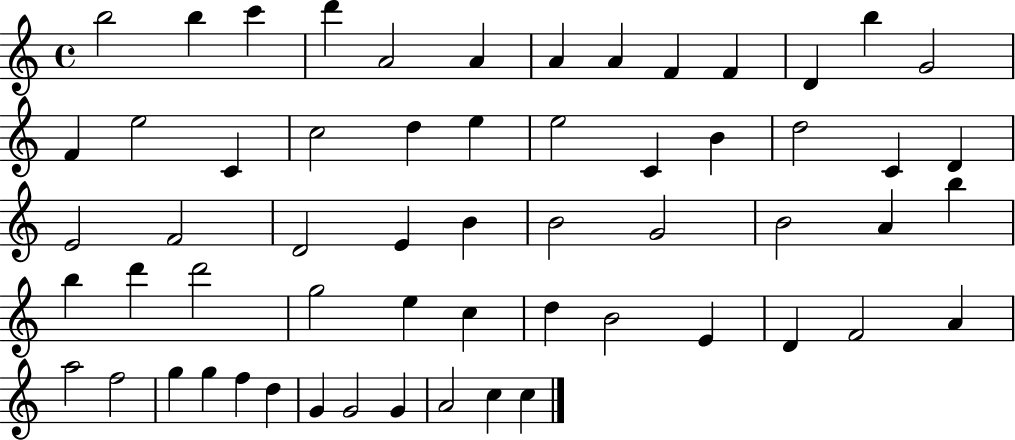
X:1
T:
M:C
L:1/8
K:C
b4 b2 c'2 | d'2 A4 A2 | A2 A2 F2 F2 | D2 b2 G4 |
F2 e4 C2 | c4 d2 e2 | e4 C2 B2 | d4 C2 D2 |
E4 F4 | D4 E2 B2 | B4 G4 | B4 A2 b2 |
b2 d'2 d'4 | g4 e2 c2 | d2 B4 E2 | D2 F4 A2 |
a4 f4 | g2 g2 f2 d2 | G2 G4 G2 | A4 c2 c2 |]